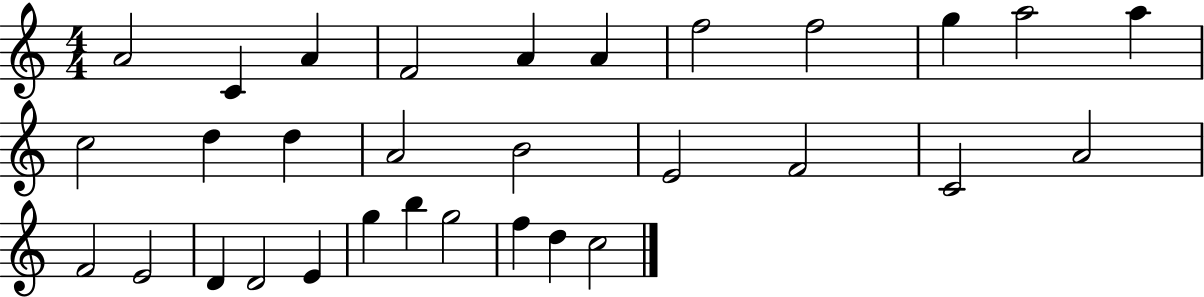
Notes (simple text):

A4/h C4/q A4/q F4/h A4/q A4/q F5/h F5/h G5/q A5/h A5/q C5/h D5/q D5/q A4/h B4/h E4/h F4/h C4/h A4/h F4/h E4/h D4/q D4/h E4/q G5/q B5/q G5/h F5/q D5/q C5/h